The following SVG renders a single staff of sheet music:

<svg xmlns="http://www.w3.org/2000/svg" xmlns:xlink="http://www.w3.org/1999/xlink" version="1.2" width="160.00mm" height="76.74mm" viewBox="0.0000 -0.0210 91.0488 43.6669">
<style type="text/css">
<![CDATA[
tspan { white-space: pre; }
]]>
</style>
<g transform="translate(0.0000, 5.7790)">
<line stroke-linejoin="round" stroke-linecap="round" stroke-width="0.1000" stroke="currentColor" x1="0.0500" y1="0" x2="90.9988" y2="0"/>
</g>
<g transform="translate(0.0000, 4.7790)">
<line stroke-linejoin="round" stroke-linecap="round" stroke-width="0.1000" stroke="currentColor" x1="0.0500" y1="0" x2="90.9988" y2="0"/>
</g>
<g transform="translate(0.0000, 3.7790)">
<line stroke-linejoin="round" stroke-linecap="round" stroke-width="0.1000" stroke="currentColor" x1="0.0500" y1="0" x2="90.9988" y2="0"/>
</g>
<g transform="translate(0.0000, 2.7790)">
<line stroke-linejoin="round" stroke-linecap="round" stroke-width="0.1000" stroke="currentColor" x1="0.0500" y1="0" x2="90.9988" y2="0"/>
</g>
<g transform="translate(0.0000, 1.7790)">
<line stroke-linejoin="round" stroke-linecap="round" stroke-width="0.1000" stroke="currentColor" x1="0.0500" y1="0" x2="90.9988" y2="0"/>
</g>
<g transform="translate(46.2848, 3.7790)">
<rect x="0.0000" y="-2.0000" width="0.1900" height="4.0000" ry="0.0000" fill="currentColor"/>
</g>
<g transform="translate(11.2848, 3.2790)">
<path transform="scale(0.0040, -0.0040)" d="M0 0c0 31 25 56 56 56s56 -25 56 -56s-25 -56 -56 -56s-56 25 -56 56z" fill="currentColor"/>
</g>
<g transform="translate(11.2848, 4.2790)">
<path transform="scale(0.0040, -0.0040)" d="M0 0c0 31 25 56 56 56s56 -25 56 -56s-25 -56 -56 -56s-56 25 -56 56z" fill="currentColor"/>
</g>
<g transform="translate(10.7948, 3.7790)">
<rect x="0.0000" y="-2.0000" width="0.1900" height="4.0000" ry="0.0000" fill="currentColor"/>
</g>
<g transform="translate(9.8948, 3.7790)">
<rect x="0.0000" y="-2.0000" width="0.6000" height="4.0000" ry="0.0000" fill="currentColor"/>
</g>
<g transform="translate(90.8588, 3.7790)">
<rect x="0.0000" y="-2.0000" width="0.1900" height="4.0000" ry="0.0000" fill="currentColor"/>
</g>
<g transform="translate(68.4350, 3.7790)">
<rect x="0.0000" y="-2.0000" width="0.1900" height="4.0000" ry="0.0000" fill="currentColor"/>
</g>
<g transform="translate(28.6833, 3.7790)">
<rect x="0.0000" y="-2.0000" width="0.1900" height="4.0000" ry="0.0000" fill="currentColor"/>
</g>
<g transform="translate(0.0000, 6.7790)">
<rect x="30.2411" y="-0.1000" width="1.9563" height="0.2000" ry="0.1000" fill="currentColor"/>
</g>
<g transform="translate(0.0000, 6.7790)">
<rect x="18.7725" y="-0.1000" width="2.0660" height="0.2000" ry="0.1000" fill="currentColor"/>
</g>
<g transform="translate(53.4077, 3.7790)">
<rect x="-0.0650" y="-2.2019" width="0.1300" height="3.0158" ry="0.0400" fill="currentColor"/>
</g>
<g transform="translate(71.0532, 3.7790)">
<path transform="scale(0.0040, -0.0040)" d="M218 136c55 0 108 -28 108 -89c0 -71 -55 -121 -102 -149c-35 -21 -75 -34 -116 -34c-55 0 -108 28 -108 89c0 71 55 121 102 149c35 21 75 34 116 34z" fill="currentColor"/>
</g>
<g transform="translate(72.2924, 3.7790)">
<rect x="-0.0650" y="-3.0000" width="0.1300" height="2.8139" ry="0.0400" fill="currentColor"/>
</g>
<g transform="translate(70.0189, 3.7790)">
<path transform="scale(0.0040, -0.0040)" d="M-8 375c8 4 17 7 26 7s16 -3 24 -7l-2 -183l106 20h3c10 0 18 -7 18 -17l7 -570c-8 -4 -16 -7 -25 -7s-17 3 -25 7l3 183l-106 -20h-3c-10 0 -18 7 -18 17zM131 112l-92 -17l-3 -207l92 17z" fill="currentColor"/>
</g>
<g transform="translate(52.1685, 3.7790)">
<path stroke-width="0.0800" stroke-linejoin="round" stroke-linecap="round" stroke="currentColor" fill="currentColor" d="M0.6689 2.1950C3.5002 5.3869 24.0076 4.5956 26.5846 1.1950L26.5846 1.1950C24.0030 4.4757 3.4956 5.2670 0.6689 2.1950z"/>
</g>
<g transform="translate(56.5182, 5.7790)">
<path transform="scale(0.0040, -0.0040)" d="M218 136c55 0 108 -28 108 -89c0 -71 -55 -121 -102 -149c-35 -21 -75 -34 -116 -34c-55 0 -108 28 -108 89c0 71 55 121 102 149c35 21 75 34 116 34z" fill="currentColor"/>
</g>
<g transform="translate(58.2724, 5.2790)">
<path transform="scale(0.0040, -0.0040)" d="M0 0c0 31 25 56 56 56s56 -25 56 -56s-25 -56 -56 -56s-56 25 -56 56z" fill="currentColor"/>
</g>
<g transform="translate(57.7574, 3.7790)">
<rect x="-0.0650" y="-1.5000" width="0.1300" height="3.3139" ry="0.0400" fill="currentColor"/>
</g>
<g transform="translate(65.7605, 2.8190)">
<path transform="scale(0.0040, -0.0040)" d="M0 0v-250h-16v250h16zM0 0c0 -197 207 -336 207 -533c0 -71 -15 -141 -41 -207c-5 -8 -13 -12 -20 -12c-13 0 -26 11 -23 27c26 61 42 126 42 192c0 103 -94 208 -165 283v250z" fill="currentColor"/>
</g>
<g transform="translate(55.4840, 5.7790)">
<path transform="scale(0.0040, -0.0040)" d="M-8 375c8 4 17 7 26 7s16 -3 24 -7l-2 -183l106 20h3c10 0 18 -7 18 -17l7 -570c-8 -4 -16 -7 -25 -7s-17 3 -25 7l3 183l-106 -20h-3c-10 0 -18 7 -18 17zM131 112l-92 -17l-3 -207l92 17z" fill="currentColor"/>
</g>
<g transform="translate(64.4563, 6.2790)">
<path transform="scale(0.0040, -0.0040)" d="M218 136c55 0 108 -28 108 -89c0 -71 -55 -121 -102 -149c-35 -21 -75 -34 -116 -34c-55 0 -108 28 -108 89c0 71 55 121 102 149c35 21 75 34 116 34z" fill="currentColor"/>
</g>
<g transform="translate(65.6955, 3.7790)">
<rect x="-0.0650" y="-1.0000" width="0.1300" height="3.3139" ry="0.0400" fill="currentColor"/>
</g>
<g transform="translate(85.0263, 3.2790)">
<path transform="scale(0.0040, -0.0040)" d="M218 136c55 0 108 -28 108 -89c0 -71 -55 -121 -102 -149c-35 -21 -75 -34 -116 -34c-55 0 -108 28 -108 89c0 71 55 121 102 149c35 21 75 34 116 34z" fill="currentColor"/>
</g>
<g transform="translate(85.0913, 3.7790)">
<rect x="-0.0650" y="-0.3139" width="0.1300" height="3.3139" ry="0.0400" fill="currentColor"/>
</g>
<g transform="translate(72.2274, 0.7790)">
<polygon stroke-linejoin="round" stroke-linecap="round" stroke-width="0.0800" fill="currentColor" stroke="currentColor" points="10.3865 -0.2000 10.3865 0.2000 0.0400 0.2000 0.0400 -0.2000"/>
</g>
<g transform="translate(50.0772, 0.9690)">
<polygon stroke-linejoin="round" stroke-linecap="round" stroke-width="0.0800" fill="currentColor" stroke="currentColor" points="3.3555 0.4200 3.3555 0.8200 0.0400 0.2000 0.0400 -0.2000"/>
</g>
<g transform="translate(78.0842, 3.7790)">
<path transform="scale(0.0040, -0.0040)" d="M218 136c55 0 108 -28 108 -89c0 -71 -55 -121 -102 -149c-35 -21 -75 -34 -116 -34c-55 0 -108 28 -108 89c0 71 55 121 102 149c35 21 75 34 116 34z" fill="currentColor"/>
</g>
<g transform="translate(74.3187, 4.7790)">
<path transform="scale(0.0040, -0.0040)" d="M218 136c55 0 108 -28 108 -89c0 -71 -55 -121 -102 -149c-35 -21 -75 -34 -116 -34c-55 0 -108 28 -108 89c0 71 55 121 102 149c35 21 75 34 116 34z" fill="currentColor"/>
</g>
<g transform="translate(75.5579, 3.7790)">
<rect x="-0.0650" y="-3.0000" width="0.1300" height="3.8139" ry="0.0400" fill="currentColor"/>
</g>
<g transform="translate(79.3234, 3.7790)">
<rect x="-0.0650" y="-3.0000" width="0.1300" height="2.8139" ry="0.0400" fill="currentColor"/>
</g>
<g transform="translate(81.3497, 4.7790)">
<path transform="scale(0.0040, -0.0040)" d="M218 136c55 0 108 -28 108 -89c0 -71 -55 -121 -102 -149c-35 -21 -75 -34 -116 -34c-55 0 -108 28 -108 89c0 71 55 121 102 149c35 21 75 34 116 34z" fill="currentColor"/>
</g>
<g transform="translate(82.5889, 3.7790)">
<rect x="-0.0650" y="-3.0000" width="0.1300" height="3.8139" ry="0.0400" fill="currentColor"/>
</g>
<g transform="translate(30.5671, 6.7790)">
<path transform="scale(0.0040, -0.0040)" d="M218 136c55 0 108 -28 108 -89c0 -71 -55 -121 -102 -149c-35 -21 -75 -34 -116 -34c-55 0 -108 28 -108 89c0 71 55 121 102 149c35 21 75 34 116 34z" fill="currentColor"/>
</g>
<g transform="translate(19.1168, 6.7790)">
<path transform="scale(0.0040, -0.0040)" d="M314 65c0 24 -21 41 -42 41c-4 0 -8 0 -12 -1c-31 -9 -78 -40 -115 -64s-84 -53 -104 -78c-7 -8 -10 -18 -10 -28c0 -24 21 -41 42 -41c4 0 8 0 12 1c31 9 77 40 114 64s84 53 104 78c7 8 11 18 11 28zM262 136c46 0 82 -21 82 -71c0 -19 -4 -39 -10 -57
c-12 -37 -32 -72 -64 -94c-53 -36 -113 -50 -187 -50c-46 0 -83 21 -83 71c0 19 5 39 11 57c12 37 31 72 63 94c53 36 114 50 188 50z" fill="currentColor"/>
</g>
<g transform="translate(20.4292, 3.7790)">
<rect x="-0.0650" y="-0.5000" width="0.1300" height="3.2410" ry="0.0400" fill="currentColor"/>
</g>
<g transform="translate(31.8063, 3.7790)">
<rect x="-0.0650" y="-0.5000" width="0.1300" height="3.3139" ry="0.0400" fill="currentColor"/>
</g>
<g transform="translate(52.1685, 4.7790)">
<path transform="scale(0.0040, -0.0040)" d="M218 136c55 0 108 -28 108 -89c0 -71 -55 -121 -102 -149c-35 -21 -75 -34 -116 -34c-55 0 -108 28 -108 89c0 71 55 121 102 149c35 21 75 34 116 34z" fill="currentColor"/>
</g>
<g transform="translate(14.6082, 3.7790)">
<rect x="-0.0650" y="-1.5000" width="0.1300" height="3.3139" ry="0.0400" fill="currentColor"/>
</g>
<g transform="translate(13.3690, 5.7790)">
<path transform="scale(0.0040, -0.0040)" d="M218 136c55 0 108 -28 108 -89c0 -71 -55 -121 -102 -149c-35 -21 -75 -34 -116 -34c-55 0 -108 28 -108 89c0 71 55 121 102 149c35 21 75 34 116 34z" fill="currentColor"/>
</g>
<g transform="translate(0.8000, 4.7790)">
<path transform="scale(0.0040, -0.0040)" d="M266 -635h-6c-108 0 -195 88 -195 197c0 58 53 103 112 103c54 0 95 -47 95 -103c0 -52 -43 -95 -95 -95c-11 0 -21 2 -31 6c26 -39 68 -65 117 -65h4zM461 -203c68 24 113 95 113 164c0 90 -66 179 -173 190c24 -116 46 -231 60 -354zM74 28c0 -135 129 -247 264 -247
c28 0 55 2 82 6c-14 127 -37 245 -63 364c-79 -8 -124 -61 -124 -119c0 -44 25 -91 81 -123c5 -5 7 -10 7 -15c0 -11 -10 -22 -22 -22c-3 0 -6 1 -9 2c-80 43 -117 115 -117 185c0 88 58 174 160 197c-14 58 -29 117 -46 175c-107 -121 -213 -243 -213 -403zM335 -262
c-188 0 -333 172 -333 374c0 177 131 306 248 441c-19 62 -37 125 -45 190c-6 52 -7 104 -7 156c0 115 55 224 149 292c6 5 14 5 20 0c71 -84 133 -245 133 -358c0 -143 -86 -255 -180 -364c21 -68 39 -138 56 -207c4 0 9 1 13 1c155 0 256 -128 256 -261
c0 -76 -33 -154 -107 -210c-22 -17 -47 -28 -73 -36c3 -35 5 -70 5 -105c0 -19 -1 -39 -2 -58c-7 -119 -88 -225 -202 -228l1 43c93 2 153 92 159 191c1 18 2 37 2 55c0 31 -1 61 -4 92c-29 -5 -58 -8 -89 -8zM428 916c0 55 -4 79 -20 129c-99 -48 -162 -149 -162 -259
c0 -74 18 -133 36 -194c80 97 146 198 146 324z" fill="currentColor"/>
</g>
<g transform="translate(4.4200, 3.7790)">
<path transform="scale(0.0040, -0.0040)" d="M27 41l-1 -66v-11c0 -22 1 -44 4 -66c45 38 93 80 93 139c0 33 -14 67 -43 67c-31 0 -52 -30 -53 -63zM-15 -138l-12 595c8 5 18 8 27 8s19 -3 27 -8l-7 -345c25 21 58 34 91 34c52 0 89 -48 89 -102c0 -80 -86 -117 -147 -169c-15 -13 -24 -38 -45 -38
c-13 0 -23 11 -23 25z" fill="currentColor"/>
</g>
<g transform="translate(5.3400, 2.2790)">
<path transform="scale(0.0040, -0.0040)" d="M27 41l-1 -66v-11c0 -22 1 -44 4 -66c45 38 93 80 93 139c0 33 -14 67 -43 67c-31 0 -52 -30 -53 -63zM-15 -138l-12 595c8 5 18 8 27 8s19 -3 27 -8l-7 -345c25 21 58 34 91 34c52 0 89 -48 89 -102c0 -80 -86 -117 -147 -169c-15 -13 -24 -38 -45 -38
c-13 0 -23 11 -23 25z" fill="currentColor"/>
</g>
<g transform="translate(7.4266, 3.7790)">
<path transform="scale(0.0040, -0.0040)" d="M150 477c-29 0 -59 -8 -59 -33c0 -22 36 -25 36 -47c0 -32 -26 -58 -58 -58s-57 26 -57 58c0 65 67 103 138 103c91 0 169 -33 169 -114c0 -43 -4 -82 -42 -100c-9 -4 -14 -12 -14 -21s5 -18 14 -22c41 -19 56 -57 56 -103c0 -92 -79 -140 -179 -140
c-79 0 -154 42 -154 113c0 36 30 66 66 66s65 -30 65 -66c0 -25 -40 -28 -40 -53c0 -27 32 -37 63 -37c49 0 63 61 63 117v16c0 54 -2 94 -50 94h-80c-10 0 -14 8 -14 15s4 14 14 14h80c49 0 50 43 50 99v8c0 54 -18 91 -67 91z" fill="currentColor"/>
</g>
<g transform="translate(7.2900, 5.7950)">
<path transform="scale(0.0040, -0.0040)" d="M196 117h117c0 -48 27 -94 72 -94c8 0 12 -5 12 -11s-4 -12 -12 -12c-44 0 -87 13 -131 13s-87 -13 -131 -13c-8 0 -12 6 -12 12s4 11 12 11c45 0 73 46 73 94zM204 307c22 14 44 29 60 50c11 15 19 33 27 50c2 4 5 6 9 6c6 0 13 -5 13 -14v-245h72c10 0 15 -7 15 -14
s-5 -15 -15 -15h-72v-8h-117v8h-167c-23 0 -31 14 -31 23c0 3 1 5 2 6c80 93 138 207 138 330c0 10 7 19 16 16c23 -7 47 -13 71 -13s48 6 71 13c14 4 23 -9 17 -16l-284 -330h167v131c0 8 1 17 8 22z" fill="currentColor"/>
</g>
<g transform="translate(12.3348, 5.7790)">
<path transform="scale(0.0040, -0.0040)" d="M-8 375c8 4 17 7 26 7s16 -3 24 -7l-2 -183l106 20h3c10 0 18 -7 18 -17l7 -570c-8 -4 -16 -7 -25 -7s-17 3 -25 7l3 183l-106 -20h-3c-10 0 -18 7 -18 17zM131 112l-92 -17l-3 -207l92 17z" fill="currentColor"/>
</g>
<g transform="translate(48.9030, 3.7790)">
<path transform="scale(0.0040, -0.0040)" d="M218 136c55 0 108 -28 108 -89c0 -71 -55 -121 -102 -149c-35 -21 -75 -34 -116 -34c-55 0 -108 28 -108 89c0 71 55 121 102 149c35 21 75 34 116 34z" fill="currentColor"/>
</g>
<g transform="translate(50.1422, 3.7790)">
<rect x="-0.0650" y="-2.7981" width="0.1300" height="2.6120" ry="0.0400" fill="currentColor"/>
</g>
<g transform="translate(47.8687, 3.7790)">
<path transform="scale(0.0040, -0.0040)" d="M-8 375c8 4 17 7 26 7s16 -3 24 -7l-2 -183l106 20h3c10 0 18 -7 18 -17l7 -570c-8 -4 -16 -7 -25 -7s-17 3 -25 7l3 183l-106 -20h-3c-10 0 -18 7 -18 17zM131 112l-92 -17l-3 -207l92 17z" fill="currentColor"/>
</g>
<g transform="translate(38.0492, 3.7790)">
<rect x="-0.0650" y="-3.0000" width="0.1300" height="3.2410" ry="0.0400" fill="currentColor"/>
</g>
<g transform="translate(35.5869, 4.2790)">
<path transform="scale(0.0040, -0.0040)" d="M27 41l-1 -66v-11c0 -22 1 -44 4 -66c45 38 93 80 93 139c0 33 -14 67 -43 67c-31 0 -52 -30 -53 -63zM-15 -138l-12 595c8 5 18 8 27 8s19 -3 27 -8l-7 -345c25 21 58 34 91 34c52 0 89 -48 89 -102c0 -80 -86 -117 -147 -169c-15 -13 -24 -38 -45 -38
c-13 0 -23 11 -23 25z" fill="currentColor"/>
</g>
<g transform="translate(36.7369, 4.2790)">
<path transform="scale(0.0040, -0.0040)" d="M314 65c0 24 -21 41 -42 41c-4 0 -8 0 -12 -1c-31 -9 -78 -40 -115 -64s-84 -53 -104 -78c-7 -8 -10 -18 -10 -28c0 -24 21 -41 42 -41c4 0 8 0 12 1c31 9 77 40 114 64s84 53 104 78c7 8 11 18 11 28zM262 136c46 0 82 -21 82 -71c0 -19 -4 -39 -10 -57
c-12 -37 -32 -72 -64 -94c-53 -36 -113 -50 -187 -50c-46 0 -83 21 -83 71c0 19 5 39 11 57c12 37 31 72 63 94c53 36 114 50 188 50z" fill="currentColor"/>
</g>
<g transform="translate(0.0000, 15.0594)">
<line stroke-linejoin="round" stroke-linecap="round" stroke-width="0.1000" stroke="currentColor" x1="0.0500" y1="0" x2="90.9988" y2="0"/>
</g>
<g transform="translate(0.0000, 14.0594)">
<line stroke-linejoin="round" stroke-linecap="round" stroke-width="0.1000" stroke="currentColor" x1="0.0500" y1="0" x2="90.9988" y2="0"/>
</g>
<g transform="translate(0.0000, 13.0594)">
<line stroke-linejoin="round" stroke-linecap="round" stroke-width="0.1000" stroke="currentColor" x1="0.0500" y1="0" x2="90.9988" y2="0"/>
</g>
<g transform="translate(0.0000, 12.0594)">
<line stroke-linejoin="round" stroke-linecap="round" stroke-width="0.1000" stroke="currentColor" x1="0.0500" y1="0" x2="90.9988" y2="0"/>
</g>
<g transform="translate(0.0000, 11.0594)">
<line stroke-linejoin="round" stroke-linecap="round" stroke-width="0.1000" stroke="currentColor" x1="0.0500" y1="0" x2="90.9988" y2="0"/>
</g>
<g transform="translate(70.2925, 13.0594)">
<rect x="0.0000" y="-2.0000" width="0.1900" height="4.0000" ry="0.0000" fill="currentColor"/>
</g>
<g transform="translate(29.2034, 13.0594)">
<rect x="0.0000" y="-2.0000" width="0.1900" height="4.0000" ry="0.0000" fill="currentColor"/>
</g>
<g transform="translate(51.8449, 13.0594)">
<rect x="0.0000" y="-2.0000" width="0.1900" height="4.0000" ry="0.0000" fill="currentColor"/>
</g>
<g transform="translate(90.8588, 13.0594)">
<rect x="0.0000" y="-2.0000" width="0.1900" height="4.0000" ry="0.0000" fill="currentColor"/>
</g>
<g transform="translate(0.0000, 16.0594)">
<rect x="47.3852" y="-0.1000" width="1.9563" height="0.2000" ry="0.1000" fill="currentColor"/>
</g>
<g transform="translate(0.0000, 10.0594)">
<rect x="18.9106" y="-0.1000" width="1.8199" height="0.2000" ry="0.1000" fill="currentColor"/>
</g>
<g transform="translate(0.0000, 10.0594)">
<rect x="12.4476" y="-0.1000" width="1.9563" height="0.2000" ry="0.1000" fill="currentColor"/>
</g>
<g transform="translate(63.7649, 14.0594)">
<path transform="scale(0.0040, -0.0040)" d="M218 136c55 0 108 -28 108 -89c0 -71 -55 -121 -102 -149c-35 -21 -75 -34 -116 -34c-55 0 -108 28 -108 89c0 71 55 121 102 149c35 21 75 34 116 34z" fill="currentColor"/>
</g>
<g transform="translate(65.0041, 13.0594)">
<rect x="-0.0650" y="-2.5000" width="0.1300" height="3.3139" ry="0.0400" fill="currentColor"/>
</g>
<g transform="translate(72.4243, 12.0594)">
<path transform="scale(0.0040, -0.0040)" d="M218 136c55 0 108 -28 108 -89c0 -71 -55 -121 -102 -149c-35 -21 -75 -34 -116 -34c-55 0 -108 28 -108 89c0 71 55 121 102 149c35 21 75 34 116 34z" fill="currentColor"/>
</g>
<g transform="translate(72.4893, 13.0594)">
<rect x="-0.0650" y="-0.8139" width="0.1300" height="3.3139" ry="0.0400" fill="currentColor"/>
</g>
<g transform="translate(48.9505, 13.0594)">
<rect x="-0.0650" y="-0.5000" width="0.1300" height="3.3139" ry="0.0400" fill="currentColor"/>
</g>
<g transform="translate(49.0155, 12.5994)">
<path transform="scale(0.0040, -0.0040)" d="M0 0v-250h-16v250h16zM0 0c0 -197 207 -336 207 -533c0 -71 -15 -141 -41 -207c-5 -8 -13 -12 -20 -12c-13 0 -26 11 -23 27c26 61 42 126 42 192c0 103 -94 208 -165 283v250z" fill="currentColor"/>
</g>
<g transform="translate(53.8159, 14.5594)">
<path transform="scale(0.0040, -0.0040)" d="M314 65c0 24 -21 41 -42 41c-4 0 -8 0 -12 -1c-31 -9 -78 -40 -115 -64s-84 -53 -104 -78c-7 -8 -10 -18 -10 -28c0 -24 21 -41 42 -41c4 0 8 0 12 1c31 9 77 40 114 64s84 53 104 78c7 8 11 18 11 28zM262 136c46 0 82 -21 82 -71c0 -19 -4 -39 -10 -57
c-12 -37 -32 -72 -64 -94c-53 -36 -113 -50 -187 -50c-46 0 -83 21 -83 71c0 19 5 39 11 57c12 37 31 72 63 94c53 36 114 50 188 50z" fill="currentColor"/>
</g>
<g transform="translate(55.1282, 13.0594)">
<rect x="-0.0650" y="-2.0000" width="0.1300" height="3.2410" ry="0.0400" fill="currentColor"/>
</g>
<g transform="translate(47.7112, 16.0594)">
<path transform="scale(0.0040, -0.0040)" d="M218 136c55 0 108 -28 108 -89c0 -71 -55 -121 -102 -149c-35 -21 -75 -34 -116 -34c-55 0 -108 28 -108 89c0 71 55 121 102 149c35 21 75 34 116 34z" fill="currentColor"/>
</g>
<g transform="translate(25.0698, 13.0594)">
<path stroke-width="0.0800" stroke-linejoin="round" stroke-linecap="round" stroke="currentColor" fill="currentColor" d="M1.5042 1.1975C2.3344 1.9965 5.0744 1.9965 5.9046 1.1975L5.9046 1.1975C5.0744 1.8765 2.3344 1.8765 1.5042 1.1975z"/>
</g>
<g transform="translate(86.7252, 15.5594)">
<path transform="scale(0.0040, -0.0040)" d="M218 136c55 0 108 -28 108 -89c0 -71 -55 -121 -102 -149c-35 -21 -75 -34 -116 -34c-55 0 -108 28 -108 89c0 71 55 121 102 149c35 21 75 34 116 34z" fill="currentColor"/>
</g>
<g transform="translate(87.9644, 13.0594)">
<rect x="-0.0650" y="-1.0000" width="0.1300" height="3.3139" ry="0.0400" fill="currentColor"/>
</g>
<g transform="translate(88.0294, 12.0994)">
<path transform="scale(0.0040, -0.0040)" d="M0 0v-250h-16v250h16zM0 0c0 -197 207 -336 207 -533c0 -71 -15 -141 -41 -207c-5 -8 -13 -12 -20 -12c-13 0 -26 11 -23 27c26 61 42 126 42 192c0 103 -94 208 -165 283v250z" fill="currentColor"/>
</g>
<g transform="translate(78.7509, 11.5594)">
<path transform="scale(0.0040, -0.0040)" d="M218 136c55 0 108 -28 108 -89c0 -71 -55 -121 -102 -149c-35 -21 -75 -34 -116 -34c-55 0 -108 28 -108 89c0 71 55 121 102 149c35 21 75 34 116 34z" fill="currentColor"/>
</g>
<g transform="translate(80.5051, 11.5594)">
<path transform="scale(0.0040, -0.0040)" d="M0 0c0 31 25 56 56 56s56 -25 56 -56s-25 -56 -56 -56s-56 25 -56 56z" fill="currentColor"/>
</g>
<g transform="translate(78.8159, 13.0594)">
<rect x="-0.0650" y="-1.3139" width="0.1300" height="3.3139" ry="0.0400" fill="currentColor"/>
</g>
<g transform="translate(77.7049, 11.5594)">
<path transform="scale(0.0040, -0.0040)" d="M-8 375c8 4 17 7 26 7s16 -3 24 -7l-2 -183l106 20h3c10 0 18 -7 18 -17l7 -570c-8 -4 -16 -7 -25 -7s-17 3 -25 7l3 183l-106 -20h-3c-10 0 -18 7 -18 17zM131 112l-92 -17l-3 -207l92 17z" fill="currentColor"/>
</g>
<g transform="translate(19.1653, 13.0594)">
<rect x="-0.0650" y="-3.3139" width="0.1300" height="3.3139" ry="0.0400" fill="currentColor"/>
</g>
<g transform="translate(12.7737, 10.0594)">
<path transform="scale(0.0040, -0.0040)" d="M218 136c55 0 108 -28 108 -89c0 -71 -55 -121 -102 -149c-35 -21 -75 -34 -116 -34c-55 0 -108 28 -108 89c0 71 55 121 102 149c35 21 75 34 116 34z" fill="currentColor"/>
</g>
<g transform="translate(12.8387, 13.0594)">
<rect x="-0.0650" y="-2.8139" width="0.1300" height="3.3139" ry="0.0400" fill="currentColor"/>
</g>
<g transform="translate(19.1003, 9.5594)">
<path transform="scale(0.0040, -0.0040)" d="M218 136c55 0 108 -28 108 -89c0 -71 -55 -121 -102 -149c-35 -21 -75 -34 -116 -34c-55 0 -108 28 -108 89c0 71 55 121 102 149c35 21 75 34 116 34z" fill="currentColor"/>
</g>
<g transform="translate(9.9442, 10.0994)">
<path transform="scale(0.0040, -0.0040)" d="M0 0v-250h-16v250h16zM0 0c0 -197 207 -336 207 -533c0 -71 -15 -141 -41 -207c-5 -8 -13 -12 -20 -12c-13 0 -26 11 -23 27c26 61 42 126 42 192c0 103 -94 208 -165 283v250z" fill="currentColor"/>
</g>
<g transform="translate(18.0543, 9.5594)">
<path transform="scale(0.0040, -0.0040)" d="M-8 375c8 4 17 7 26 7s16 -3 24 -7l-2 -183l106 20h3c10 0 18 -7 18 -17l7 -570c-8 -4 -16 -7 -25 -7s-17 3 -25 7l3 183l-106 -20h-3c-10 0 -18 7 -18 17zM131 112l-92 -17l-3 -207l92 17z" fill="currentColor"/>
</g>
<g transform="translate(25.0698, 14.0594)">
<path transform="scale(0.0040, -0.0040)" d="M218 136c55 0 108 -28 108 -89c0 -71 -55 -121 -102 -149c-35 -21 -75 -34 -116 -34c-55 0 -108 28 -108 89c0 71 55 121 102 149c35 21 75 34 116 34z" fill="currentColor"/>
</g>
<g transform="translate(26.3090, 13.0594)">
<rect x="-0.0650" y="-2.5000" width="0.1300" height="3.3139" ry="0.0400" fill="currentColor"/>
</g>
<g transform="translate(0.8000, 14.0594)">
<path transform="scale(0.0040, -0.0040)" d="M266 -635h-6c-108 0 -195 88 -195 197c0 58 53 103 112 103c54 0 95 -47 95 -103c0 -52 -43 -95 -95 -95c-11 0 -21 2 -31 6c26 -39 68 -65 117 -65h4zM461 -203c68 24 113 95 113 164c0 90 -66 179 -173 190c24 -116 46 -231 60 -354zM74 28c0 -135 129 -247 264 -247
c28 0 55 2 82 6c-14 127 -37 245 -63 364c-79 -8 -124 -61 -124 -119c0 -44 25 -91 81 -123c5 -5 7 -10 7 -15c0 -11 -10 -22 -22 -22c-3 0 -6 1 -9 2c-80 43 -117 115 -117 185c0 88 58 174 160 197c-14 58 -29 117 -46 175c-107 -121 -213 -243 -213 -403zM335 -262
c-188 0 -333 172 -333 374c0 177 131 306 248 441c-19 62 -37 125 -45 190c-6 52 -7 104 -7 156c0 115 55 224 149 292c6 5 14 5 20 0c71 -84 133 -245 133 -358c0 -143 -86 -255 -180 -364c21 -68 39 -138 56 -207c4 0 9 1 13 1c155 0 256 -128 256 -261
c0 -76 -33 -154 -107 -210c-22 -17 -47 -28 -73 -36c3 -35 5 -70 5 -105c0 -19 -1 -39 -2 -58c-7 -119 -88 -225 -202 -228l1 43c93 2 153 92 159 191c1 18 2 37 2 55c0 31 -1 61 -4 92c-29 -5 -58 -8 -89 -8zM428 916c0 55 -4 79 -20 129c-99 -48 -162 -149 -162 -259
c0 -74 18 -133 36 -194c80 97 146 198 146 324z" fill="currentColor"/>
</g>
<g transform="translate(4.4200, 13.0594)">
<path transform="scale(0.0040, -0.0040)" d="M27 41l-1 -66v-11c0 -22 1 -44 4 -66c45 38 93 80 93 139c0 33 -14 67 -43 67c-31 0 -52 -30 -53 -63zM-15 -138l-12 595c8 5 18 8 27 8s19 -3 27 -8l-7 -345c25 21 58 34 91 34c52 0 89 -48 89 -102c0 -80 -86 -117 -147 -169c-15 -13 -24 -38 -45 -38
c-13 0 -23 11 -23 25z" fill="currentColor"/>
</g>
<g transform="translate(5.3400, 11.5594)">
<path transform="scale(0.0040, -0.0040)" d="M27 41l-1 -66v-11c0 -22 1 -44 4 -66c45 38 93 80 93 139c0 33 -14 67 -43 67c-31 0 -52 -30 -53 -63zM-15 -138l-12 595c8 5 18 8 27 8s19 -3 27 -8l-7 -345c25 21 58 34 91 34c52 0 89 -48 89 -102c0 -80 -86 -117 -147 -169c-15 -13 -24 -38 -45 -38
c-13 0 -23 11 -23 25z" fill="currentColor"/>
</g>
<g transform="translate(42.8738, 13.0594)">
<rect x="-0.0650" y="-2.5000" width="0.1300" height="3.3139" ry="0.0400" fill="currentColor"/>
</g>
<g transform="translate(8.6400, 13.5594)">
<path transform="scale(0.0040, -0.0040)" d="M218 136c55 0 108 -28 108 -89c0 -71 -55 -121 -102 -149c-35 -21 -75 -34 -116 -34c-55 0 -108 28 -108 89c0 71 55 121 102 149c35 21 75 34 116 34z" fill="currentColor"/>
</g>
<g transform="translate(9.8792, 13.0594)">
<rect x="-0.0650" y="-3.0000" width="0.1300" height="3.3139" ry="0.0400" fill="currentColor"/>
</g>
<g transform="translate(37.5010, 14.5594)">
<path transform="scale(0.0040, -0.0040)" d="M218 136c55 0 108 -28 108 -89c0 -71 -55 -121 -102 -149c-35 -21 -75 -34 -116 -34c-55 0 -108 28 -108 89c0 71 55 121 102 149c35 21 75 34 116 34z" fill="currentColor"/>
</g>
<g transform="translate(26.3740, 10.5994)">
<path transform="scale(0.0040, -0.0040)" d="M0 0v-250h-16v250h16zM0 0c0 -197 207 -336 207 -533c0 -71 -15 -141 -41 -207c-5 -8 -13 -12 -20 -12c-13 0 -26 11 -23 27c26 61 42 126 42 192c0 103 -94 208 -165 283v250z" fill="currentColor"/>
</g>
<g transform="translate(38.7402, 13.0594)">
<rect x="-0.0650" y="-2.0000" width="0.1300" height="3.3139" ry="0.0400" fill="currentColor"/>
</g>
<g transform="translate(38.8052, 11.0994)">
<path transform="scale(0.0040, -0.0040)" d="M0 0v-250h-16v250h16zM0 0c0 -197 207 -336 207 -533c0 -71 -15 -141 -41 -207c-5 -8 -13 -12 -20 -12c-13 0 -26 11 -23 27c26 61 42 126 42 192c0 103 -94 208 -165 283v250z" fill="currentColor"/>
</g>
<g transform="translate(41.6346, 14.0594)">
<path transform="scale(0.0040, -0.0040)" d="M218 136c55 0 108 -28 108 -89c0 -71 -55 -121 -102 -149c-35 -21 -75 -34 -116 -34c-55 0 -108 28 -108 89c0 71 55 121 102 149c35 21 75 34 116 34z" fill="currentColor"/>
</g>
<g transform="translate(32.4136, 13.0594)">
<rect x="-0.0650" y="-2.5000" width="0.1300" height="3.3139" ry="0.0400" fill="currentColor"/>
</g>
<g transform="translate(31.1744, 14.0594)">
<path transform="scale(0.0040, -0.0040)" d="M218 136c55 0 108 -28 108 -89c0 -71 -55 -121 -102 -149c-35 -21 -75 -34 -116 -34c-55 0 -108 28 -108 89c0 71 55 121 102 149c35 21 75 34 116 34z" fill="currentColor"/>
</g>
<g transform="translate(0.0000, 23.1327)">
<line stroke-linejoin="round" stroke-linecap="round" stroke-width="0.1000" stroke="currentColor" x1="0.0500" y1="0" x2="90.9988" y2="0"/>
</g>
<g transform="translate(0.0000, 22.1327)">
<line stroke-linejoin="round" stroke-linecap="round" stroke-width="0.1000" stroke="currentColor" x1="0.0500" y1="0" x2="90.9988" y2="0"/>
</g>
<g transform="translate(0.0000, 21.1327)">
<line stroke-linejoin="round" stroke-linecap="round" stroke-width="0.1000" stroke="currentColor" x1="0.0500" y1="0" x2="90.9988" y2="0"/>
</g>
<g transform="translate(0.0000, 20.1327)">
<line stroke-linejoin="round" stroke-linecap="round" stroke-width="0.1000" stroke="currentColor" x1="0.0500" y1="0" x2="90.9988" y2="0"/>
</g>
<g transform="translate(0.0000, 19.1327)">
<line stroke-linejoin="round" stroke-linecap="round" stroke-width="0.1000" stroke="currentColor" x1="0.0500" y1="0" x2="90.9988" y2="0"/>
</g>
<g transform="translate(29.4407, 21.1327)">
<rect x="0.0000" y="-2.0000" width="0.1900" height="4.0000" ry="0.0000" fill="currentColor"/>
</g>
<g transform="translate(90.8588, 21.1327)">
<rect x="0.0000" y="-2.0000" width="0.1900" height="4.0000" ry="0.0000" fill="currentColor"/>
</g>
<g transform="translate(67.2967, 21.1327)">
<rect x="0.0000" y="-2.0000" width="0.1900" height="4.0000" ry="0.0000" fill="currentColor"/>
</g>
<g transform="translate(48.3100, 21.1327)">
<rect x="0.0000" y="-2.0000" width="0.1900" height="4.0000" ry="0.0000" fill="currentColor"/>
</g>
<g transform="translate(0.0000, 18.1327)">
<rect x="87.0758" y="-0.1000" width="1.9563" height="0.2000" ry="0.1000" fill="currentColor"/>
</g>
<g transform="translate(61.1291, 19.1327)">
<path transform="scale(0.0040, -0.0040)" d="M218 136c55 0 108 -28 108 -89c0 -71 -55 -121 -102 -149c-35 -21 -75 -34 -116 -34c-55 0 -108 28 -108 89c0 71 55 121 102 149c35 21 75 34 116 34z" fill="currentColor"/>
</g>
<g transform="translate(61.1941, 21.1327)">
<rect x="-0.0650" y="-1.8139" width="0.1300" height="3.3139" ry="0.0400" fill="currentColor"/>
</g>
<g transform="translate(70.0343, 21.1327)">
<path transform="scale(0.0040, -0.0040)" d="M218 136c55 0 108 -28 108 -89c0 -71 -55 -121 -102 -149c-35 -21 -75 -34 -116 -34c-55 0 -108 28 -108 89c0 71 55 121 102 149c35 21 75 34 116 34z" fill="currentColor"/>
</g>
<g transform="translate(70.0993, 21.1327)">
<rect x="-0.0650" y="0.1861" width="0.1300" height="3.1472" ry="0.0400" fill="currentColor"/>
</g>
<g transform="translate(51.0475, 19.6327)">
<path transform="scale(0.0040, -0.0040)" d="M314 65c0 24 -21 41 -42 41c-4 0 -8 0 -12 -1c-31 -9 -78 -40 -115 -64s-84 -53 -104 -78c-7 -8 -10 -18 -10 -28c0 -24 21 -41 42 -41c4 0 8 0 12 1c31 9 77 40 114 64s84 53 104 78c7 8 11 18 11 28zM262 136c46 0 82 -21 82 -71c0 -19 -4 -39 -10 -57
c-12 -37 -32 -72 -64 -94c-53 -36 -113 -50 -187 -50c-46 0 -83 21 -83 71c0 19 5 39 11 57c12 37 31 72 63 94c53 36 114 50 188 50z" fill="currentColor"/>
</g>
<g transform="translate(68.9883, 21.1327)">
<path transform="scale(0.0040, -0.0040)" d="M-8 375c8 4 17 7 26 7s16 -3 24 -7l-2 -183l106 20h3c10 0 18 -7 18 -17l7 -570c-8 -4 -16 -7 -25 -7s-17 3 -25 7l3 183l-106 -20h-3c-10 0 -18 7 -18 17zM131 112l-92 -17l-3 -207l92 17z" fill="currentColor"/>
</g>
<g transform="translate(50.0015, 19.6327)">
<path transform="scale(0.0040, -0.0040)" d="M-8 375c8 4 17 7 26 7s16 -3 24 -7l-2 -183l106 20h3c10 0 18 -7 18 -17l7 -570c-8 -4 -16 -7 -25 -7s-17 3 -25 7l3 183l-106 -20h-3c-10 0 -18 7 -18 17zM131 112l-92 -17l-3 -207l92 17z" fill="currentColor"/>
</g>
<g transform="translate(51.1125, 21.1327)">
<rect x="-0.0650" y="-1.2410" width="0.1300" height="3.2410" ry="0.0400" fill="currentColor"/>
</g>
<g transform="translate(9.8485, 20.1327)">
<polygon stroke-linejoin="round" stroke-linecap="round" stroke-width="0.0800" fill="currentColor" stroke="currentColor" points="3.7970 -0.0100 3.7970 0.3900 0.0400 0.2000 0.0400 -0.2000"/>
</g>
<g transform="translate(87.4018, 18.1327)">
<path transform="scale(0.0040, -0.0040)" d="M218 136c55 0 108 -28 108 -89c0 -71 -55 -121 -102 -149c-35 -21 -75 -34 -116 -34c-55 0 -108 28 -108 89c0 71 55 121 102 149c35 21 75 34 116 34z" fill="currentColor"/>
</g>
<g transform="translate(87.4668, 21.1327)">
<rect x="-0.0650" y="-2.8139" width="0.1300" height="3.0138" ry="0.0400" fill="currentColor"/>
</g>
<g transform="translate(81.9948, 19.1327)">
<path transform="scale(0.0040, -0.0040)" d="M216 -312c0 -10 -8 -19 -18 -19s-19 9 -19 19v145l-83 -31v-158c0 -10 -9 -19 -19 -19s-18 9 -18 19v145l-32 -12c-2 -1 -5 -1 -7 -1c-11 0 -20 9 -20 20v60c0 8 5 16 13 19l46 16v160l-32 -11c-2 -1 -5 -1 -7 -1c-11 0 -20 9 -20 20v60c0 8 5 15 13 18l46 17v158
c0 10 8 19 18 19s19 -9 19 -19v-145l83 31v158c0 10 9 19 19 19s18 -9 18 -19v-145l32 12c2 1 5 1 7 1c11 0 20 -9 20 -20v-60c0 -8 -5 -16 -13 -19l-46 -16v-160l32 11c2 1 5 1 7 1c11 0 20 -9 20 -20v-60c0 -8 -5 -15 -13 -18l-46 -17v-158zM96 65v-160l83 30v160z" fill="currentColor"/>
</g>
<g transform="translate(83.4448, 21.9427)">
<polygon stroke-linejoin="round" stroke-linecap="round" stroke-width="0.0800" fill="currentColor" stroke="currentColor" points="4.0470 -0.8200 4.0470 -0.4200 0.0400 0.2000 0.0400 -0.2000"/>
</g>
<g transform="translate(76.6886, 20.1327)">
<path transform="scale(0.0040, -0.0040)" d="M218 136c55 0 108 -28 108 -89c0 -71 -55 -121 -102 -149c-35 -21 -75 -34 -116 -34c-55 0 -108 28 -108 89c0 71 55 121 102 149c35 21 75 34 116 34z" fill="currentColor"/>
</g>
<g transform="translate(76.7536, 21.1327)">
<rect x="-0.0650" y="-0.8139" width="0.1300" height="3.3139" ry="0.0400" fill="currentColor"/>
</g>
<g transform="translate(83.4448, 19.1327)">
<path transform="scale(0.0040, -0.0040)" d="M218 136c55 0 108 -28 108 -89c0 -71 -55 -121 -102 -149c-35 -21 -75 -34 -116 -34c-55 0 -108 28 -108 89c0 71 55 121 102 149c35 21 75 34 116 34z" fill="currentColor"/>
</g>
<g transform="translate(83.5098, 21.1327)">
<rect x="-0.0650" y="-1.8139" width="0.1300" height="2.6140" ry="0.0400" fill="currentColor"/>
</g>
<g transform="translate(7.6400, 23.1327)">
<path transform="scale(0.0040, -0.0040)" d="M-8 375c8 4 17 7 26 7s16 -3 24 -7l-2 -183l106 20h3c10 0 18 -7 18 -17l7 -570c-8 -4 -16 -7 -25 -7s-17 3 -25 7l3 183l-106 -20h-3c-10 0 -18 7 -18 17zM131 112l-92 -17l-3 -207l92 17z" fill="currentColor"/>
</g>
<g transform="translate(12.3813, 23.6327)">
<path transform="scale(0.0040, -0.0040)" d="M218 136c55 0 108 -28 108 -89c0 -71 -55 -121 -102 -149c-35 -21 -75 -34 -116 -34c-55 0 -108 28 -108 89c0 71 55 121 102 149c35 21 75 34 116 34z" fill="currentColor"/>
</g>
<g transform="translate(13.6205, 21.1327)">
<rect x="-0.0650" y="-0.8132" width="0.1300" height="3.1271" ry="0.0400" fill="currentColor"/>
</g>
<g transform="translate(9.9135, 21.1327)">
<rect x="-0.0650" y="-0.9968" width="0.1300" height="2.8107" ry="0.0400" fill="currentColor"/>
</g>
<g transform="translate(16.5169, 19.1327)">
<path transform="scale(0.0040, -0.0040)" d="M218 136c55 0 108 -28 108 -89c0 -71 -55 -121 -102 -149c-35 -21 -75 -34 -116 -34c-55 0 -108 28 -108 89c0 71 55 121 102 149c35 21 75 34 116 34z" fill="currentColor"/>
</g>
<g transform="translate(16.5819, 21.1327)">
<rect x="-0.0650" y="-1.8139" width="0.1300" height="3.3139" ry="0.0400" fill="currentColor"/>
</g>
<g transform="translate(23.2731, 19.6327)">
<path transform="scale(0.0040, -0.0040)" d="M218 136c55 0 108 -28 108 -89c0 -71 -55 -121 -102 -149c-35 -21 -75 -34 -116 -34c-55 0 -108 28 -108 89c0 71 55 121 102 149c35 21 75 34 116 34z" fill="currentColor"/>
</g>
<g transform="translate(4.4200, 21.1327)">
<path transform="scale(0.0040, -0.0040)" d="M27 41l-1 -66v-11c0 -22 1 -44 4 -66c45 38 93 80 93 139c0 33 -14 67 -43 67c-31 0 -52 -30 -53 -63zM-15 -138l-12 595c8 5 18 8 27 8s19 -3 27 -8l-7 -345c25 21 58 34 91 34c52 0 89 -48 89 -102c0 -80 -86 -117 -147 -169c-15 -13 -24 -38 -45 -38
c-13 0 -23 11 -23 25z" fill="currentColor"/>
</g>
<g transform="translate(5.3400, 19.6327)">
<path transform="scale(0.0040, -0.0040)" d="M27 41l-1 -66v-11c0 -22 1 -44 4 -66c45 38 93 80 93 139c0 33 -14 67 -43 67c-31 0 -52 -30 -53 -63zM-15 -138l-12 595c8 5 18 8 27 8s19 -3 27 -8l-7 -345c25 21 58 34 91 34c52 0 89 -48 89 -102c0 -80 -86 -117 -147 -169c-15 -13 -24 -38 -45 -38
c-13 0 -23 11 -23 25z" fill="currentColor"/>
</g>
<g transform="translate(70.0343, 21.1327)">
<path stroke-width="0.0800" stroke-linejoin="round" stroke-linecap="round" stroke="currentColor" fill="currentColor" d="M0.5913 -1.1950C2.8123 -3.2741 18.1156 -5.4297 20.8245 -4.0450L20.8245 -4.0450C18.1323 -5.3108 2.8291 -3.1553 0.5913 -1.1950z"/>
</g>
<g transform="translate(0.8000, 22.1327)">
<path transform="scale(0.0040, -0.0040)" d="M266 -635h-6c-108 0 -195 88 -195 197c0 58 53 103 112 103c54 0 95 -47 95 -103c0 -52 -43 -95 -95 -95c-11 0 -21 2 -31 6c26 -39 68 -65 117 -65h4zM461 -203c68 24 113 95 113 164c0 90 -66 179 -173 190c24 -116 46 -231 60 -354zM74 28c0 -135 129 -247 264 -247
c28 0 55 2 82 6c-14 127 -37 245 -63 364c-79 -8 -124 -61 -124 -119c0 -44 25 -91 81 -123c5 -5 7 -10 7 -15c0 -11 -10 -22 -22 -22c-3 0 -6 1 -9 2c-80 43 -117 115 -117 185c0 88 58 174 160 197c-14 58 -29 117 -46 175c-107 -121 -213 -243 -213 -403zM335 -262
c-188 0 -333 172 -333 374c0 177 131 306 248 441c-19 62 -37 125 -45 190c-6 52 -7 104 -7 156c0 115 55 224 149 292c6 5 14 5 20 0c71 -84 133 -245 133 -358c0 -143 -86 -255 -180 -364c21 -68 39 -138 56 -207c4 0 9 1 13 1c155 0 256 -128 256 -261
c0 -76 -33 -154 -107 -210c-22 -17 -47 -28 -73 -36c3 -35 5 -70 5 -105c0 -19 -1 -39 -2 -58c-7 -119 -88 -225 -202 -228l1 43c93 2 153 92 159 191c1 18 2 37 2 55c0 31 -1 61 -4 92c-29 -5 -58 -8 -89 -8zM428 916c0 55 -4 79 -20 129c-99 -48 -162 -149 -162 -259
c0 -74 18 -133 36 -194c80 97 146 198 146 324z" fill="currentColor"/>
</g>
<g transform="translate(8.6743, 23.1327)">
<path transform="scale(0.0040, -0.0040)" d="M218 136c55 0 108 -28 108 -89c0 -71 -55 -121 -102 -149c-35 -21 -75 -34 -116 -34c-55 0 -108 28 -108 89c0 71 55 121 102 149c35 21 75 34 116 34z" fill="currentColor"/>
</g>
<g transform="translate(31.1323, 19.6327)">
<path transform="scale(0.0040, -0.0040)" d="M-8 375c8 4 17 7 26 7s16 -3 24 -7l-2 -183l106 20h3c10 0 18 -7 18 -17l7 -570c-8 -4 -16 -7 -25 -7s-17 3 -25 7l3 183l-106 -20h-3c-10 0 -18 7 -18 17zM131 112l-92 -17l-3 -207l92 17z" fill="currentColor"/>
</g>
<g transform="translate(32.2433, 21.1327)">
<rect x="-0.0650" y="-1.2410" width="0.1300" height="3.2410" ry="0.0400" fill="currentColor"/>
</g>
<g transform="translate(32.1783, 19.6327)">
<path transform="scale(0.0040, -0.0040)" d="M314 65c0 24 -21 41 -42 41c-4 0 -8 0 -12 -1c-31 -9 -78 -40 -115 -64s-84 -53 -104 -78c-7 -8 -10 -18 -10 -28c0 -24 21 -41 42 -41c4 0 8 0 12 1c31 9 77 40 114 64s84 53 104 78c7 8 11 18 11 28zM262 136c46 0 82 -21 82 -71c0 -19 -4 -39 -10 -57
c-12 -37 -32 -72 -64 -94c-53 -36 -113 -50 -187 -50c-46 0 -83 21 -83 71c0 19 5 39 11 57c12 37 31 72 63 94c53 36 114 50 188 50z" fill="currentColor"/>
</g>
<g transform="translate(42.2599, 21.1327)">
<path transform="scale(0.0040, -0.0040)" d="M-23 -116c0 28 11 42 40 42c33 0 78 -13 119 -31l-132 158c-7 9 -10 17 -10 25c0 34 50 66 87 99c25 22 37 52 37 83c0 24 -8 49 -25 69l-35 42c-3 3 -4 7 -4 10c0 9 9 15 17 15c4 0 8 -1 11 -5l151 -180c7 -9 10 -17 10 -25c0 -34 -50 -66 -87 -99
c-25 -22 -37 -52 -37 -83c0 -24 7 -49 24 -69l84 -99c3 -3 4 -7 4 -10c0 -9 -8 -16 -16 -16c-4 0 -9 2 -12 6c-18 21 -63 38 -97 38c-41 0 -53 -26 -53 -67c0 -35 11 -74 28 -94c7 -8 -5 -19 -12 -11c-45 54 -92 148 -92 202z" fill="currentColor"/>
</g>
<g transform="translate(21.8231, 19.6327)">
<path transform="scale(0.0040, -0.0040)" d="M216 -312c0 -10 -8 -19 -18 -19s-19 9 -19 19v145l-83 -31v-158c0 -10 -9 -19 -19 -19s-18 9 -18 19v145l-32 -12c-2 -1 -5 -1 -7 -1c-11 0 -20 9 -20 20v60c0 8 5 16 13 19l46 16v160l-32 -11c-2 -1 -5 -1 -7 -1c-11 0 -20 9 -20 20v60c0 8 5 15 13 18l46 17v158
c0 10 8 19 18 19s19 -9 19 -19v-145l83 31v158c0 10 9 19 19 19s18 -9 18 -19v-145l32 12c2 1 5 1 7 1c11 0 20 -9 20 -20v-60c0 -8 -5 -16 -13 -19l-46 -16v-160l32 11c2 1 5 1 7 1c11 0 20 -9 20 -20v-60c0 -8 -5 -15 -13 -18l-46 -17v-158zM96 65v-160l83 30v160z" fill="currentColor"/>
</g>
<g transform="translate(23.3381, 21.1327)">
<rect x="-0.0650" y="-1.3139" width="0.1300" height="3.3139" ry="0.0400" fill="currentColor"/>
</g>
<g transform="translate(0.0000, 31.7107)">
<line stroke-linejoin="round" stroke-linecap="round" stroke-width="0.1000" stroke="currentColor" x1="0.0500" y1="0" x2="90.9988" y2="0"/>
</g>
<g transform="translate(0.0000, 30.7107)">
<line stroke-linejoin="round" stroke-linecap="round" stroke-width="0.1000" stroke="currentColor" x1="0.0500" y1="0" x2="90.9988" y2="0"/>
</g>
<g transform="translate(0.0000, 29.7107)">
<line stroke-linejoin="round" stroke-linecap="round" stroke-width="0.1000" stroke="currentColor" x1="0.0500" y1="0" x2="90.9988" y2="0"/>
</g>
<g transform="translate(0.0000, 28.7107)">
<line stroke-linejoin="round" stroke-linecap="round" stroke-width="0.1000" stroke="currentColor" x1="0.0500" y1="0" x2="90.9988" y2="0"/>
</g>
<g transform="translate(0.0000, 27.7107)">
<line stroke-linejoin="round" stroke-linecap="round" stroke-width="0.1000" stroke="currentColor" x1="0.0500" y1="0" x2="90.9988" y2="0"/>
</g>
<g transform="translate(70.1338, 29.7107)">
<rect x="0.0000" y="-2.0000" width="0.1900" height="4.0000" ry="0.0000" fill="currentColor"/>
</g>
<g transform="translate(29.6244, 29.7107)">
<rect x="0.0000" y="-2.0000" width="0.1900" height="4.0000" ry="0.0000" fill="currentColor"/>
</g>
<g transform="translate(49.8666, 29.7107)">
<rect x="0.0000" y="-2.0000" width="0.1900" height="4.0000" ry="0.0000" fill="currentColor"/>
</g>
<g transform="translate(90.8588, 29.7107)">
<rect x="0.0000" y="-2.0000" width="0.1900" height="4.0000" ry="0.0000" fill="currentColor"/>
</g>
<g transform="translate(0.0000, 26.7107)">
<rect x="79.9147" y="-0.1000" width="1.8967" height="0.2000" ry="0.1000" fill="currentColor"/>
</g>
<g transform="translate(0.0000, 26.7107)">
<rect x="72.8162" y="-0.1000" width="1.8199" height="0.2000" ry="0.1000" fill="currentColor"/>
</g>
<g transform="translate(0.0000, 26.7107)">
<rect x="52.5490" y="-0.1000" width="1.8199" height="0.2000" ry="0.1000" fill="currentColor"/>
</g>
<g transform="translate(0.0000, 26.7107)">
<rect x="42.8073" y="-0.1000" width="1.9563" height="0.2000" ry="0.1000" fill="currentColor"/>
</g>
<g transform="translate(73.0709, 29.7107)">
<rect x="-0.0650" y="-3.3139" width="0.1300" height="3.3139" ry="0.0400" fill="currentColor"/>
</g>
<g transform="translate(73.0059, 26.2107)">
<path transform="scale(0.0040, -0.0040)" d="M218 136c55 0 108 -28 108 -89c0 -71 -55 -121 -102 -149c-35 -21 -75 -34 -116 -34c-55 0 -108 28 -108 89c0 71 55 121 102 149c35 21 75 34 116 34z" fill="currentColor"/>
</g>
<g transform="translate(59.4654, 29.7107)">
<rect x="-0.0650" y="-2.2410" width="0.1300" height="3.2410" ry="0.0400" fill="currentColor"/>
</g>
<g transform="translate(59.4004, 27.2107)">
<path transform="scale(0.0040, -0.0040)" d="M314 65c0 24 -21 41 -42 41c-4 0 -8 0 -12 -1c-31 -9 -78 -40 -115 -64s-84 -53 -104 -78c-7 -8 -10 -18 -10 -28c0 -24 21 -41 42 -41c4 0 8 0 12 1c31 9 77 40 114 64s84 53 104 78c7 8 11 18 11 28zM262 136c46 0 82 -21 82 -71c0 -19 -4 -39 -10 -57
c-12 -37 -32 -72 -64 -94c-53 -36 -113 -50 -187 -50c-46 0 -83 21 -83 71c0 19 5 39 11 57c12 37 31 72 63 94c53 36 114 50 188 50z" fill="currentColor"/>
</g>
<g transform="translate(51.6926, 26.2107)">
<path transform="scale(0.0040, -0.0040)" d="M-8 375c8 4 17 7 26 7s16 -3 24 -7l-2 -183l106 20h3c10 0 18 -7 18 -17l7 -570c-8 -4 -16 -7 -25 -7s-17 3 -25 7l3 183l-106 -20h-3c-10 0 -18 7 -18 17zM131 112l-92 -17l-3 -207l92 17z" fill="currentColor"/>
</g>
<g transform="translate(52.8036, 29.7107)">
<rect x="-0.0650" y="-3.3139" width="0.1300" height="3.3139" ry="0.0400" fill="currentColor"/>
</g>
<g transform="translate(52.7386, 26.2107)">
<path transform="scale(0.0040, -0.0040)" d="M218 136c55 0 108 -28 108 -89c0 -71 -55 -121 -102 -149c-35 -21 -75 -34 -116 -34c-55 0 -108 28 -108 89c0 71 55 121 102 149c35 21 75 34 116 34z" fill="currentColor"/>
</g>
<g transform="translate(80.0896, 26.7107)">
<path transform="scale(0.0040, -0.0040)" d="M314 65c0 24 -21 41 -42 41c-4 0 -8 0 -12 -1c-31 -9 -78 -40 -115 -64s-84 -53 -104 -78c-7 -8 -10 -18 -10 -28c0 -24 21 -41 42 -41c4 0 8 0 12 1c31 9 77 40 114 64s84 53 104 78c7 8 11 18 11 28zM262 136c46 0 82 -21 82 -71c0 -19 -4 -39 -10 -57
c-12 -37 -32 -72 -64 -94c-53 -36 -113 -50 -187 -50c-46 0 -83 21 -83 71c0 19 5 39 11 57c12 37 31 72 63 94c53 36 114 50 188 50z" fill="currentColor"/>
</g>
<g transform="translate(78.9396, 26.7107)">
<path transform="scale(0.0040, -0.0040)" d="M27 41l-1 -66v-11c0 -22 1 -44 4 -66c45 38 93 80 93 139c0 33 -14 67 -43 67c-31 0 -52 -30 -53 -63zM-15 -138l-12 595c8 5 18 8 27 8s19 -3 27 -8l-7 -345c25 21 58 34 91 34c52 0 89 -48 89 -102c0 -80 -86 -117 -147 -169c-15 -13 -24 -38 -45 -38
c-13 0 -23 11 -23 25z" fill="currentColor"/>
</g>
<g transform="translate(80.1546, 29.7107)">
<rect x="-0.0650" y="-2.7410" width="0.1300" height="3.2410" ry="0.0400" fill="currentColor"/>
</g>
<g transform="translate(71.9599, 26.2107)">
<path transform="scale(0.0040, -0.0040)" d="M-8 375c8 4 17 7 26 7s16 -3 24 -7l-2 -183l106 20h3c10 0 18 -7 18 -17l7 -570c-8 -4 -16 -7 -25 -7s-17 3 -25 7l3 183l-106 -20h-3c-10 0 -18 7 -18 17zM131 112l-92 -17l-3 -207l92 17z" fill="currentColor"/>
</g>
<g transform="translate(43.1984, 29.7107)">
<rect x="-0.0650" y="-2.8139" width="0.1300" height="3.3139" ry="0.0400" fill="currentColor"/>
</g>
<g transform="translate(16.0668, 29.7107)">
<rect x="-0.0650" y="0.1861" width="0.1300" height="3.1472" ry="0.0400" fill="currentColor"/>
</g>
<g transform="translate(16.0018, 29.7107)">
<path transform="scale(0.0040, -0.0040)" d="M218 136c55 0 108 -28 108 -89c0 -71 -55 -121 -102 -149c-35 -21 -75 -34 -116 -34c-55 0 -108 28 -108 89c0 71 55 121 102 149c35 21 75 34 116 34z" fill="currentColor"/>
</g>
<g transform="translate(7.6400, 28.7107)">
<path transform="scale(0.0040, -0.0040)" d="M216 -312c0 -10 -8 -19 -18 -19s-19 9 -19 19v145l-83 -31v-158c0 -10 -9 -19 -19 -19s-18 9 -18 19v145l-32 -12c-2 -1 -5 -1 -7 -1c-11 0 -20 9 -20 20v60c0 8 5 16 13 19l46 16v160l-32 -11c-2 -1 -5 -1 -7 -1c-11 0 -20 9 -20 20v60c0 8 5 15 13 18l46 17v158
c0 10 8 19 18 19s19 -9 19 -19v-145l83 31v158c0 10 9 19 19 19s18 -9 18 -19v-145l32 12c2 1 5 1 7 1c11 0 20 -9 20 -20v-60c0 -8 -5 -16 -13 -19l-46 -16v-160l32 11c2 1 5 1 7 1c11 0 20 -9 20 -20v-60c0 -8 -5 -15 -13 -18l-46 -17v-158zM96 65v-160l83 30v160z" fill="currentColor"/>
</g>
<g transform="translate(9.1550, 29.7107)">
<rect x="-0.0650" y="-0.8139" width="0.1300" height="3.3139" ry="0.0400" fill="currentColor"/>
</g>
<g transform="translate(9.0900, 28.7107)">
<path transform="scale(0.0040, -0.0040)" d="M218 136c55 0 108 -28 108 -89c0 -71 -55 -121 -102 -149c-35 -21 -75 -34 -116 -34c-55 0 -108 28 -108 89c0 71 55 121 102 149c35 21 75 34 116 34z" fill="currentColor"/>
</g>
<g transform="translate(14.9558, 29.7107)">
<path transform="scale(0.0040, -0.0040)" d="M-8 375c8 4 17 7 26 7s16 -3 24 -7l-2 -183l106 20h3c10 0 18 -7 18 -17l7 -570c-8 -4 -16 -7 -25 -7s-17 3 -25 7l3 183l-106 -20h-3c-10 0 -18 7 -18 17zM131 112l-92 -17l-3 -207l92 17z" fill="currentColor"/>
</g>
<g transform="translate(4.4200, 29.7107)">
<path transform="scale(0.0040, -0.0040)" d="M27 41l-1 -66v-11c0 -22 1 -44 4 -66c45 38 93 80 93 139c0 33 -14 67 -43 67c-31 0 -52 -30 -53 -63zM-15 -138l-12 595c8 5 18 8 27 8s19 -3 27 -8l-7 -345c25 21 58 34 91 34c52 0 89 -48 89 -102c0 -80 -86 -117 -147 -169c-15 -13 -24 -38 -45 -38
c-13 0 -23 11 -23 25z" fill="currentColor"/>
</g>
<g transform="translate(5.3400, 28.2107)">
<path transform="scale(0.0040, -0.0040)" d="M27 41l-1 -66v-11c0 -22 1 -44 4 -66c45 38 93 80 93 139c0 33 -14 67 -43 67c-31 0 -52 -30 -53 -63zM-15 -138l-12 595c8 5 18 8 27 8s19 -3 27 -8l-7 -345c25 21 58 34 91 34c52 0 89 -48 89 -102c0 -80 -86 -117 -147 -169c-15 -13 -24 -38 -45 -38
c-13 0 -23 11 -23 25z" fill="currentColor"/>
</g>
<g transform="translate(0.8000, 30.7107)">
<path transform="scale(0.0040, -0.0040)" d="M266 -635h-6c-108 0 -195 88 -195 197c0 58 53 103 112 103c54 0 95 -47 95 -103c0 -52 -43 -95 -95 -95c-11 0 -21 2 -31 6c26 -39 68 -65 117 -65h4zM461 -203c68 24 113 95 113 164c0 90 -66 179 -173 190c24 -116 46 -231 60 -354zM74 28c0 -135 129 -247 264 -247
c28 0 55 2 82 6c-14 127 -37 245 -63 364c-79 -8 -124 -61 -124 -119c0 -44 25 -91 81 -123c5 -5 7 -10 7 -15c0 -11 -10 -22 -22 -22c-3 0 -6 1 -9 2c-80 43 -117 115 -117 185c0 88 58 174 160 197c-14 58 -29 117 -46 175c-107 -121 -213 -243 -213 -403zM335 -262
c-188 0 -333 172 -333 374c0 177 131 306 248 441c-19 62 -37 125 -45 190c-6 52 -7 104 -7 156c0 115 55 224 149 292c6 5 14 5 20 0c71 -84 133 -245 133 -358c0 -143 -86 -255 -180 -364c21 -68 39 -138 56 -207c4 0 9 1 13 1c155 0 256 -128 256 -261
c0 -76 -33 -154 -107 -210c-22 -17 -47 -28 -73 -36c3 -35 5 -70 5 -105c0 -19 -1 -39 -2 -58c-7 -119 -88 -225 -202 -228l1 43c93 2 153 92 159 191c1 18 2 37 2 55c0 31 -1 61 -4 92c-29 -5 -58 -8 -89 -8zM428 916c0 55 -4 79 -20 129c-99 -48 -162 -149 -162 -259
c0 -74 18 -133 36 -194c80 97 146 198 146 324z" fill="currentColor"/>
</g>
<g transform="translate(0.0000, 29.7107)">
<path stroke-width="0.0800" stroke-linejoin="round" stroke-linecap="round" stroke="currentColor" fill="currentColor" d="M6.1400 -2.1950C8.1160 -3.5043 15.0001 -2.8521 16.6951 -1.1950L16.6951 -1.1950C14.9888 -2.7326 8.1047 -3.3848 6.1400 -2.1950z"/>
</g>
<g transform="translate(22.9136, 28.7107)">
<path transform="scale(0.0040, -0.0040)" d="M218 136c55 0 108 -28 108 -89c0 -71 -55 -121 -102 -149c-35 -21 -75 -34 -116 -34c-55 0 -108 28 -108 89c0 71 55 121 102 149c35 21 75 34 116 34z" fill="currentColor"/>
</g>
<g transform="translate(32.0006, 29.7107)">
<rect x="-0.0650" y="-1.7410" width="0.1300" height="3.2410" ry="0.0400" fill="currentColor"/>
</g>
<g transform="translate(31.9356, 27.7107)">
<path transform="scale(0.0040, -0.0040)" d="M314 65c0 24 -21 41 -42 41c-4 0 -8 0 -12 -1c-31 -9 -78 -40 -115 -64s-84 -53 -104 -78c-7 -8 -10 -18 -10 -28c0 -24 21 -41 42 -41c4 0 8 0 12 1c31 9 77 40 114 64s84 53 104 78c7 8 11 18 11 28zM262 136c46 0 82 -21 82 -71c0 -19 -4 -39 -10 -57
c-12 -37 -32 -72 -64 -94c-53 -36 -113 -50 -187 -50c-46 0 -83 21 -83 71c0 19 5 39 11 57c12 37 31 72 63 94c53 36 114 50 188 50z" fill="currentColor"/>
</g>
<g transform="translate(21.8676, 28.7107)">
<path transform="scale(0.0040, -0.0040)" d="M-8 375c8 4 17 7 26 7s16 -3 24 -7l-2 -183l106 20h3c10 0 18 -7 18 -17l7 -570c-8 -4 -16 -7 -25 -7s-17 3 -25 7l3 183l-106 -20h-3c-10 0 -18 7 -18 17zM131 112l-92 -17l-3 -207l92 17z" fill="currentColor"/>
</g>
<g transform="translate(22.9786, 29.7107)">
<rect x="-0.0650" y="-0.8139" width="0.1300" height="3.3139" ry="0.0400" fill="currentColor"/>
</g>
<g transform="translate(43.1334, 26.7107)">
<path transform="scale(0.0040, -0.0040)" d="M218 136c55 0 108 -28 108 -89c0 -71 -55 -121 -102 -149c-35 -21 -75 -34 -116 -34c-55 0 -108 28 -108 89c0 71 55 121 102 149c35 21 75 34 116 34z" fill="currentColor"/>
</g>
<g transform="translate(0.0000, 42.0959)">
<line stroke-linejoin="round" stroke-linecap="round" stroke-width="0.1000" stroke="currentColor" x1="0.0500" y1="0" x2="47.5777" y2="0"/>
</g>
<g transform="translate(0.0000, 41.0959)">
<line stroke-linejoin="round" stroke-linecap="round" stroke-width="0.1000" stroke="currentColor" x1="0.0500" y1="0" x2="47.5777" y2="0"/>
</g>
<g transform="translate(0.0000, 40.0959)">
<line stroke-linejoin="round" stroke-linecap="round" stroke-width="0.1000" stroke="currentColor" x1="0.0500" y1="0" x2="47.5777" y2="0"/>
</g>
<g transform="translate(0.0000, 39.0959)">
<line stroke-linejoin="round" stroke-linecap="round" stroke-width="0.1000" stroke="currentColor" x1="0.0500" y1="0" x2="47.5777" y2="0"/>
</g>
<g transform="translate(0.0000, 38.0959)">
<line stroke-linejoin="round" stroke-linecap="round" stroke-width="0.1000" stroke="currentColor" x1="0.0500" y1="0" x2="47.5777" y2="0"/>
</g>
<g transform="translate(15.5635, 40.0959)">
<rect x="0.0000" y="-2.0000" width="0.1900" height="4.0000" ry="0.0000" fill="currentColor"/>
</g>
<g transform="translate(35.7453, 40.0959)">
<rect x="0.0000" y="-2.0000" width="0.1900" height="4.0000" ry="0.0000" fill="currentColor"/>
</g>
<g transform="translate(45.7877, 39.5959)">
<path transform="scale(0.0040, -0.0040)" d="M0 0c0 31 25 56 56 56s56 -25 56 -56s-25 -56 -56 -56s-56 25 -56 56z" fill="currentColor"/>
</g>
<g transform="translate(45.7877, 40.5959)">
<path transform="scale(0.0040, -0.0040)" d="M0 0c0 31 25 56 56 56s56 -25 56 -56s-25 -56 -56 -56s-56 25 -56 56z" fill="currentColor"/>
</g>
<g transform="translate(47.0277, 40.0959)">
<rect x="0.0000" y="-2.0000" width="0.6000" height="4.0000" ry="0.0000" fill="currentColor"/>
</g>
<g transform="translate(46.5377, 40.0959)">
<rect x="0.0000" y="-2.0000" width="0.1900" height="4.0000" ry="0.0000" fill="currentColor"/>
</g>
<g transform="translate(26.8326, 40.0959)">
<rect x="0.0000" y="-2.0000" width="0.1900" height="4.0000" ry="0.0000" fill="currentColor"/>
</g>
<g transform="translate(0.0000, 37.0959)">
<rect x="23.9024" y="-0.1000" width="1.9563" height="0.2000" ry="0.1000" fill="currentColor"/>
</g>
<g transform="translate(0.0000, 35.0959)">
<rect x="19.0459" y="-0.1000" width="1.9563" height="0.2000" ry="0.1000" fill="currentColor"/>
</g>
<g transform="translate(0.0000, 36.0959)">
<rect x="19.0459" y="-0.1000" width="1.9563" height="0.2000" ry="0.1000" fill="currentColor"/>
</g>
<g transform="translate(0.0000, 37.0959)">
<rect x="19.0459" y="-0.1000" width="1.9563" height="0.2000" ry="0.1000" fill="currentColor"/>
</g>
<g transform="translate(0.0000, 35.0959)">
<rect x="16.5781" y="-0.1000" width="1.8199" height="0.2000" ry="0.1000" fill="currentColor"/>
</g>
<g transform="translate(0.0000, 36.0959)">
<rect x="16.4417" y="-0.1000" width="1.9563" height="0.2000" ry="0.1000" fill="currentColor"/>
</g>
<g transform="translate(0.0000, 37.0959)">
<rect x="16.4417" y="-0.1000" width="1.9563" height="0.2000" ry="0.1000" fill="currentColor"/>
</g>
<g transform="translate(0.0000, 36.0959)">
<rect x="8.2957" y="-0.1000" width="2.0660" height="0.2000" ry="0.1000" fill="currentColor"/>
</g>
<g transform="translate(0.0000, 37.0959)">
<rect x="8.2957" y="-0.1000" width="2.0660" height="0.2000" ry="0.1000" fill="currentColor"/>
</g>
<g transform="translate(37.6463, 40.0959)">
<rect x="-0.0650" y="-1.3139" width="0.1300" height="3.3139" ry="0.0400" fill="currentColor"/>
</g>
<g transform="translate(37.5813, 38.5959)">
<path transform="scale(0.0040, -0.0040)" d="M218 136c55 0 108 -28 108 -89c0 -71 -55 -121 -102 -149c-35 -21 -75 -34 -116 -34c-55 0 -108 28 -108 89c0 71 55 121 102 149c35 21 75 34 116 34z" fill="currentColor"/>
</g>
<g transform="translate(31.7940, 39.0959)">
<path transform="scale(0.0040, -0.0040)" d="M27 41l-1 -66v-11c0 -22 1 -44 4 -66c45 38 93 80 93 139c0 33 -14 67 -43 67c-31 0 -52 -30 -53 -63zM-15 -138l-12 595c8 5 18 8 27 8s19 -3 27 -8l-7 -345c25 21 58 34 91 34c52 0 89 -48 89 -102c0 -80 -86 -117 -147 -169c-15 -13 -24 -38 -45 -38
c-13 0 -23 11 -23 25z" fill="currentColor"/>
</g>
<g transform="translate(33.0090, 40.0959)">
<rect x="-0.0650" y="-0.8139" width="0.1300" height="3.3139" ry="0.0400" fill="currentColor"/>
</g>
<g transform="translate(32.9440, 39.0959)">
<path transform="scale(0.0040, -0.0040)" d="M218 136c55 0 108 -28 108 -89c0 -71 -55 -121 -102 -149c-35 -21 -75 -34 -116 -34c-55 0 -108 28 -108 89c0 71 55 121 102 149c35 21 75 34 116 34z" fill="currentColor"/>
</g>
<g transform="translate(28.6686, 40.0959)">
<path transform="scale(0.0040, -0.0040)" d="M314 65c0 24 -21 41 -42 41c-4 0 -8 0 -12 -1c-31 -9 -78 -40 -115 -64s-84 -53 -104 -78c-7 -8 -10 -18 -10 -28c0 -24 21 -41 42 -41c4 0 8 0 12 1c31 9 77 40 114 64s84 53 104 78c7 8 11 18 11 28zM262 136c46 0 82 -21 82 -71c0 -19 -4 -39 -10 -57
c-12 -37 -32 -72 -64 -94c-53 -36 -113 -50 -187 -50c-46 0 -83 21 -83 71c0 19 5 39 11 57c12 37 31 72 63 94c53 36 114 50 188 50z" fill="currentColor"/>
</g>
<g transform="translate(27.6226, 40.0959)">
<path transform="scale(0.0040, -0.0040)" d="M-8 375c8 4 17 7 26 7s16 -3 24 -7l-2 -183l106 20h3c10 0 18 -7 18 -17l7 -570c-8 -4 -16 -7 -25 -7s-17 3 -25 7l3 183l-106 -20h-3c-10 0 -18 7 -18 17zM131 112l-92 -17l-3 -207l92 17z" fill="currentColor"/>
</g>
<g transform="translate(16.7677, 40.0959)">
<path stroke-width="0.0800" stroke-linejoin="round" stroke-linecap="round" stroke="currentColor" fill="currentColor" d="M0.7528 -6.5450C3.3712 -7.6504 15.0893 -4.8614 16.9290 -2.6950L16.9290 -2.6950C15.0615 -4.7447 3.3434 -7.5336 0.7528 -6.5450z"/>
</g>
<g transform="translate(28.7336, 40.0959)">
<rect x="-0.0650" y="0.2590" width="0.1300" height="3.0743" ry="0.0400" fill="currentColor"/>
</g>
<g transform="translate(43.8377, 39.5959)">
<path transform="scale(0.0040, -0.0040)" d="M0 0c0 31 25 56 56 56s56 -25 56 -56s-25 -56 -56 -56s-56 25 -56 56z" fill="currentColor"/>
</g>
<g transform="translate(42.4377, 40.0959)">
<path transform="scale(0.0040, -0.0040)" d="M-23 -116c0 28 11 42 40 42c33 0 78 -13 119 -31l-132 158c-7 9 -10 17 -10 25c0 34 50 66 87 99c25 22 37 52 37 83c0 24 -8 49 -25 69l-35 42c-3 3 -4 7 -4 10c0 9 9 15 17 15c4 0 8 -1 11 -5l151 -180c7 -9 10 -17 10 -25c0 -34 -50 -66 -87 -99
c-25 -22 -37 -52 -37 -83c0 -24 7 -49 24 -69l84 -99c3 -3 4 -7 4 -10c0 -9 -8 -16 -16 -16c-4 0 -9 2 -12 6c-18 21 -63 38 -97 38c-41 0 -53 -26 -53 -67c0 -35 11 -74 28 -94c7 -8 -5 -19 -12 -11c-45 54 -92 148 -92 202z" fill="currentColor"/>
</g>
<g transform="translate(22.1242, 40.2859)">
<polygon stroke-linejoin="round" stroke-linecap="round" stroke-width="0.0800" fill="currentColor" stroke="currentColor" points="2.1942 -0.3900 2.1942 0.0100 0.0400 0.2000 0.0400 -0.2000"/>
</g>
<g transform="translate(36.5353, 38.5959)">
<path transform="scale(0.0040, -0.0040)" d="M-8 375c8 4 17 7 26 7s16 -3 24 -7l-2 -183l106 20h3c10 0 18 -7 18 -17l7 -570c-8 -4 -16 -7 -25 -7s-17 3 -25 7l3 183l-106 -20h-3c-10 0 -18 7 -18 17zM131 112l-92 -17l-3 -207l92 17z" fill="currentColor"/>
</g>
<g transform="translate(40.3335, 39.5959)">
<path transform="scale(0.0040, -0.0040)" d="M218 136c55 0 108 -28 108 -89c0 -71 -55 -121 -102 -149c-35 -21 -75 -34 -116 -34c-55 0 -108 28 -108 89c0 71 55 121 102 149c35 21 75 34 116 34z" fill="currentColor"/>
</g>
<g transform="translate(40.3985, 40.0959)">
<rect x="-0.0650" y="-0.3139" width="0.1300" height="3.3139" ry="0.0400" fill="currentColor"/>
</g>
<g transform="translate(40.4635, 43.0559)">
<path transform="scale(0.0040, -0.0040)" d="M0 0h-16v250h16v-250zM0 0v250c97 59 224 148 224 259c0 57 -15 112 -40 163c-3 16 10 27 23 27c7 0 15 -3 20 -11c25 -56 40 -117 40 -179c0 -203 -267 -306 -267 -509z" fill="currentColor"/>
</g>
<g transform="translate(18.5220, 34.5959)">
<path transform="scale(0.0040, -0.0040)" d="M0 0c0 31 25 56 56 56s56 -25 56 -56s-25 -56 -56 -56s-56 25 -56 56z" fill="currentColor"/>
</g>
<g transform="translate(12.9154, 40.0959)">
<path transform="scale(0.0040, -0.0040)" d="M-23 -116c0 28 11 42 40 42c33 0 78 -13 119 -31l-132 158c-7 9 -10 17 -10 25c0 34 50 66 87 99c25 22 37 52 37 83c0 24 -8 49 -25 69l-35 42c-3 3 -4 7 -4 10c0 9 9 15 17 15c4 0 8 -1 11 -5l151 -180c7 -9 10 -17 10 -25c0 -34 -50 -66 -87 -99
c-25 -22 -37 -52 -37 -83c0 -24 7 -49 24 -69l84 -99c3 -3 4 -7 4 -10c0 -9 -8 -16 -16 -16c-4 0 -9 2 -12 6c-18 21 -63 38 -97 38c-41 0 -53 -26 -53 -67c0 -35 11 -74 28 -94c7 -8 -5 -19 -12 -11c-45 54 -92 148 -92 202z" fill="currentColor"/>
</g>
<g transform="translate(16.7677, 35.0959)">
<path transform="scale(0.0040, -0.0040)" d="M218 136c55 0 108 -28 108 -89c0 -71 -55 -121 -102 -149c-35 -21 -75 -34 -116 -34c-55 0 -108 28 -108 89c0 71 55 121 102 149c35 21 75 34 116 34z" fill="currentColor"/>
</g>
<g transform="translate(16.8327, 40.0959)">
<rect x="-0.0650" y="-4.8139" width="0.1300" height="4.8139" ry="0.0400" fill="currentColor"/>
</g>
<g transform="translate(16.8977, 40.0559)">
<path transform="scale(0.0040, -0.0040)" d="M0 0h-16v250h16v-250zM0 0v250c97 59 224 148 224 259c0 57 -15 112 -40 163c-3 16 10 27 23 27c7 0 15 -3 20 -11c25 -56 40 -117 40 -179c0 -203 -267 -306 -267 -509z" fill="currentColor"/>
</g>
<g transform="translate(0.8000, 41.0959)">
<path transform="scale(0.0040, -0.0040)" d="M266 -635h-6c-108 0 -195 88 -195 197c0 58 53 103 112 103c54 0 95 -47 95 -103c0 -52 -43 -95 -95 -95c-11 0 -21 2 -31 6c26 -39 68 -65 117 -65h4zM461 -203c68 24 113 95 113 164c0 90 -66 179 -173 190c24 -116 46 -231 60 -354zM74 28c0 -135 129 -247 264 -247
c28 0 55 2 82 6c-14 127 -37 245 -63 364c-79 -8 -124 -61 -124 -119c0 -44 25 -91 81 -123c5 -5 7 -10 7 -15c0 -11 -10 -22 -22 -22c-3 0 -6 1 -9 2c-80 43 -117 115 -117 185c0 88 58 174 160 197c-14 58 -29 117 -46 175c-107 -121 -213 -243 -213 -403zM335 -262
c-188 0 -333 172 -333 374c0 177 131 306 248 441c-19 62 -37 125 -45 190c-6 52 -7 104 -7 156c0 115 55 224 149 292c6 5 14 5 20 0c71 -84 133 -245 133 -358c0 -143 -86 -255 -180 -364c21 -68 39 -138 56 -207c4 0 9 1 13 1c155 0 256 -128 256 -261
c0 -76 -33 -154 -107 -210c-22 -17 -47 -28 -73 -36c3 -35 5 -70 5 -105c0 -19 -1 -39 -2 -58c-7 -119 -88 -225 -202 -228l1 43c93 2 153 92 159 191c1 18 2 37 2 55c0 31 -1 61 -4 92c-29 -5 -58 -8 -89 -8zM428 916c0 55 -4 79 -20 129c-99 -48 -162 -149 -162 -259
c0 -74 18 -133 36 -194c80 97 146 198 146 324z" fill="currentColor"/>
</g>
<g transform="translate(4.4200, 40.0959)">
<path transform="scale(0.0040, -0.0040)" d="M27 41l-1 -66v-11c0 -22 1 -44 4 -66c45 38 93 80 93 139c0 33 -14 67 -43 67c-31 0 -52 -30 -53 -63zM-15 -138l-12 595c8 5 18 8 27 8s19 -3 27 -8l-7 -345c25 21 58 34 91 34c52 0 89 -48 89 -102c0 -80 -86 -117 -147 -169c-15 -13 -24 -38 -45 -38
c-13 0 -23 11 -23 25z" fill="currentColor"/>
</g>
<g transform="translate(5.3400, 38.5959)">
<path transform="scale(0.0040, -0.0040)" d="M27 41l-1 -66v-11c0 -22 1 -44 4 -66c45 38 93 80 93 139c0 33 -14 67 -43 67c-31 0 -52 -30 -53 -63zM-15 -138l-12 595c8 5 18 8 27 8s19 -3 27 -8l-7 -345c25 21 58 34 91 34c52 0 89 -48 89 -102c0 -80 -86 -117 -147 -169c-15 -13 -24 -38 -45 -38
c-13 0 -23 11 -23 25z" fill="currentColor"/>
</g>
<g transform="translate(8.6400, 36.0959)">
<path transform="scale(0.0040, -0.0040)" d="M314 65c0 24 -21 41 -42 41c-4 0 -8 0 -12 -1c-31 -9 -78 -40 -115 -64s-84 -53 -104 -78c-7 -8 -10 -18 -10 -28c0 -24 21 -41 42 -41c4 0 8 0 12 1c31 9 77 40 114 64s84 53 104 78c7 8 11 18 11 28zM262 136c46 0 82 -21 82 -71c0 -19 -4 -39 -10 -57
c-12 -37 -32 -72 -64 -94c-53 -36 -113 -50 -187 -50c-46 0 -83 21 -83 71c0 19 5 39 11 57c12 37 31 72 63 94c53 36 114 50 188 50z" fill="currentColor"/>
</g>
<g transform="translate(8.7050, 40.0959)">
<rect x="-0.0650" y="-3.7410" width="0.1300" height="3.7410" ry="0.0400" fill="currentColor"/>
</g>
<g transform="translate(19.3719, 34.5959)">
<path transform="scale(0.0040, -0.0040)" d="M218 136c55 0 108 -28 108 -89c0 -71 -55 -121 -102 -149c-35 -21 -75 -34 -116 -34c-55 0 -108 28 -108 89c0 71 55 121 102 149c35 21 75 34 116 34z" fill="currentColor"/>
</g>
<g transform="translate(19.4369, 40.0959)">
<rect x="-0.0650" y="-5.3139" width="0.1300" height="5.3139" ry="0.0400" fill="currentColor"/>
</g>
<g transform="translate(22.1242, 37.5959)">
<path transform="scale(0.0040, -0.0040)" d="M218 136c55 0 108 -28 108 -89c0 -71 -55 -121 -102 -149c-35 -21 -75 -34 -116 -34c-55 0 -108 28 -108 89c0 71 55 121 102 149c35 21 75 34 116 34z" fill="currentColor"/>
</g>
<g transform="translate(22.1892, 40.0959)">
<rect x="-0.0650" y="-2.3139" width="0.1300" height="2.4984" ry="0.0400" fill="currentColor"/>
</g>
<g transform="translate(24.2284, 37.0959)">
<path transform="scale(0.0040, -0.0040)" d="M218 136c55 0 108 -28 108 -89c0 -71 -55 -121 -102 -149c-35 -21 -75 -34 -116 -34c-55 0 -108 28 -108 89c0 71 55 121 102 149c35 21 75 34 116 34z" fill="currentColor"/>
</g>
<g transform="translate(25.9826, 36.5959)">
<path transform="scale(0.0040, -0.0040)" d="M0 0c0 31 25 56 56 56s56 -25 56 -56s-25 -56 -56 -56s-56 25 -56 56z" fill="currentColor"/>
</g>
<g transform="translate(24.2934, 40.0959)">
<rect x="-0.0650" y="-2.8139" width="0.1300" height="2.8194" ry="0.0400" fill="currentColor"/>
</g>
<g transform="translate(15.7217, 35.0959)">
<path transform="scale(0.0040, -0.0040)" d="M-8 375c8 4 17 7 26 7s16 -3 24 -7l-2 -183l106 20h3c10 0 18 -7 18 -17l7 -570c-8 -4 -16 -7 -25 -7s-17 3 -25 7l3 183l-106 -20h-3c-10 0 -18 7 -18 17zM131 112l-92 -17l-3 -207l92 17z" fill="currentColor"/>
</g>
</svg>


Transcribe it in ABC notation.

X:1
T:
M:3/4
L:1/8
K:Bb
|: =E2 C4 | C2 _A4 | =B (G =E3 D | =B G =B) G c2 |
A a2 =b2 G- | G2 F G2 C | F4 G2 | d2 =e3 D |
=E D f2 ^e2 | =e4 z2 | =e4 f2 | (=B2 d2 ^f a |
^d2 =B2) =d2 | f4 a2 | =b2 g4 | =b2 _a4 |
c'4 z2 | (=e'3/2 f'2 g a3/2 | =B4 _d2) | =e2 c z3 :|